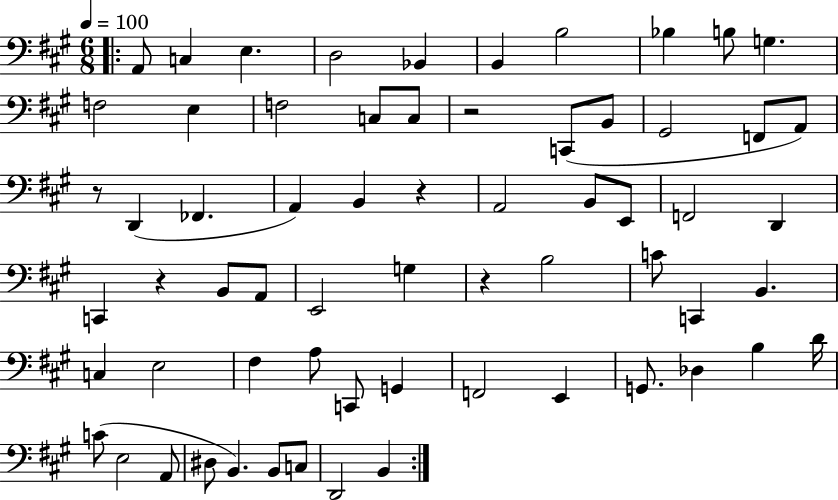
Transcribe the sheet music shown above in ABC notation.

X:1
T:
M:6/8
L:1/8
Q:1/4=100
K:A clef=bass
|: A,, =C,2 E,3 | D,4 _B,,2 | B,,2 B,4 | _B,2 =B, =G,3 |
=F,4 E,2 | =F,4 =C, =C, | z4 (=C,, B,, | G,,4 =F,, A,,) |
z (D,,2 _F,,3 | A,,2) B,,2 z2 | A,,4 B,, E,, | =F,,4 D,,2 |
=C,,2 z2 B,, A,, | E,,4 =G,2 | z2 B,4 | =C =C,,2 B,,3 |
=C,2 E,4 | F,2 A, =C,, =G,,2 | =F,,4 E,,2 | =G,,3/2 _D,2 B,2 =D/2 |
(=C E,4 A,, | ^D, B,,3) B,, =C, | D,,4 B,,2 :|